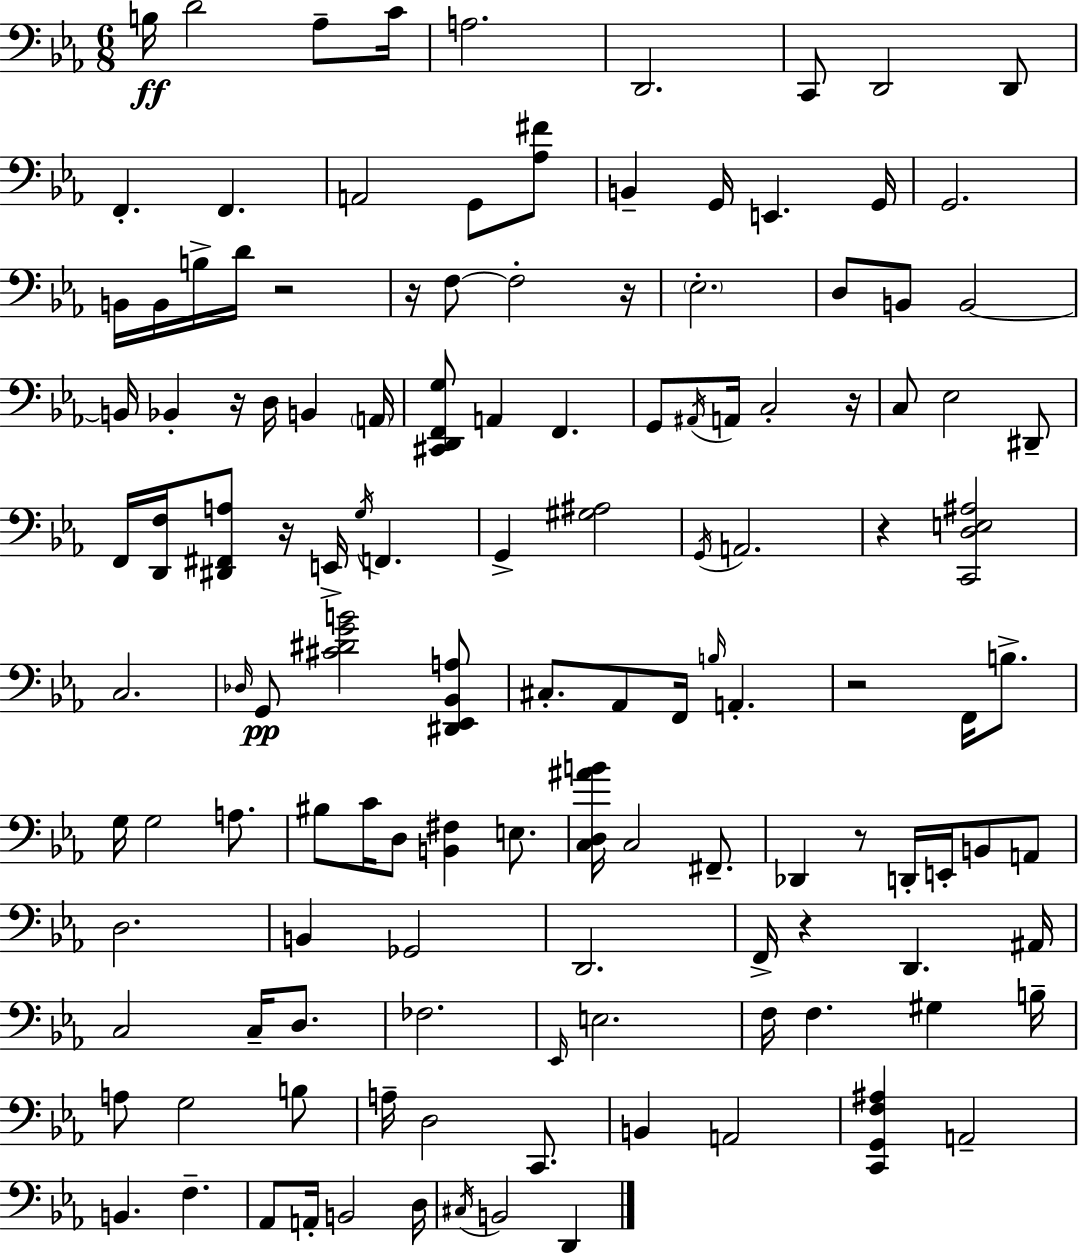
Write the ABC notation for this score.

X:1
T:
M:6/8
L:1/8
K:Eb clef=bass
!ff!=B,/2 D4 !tenuto!A, C/2 | =A,6 | D,,6 | C,, D,,4 D,, |
.F,,3 F,,3 | =A,,4 G,, [_A,^F] | !tenuto!=B,,2 G,,/2 =E,,3 G,,/2 | G,,6 |
=B,,/2 =B,,/2 !accent!=B,/2 D/2 z4 | z/2 F,- .F,4 z/2 | .E,6 | D, =B,, =B,,4- |
=B,,/2 ._B,,2 z/2 D,/2 =B,,2 =A,,/2 | [^C,,D,,F,,G,] =A,,2 F,,3 | G,, {/^A,,/2} =A,,/2 .C,4 z/2 | C, E,4 !tenuto!^D,, |
F,,/2 [D,,F,]/2 [^D,,^F,,=A,] z/2 !accent!=E,,/2 {/G,/2} =F,,3 | !accent!G,,2 [^G,^A,]4 | {/G,,/2} =A,,6 | z2 [C,,D,=E,^A,]4 |
C,6 | {_D,/2} !pp!G,, [^C^DG=B]4 [^D,,E,,_B,,=A,] | .^C,3/2 A,, F,,/2 {=B,/2} .=A,,3 | z4 F,,/2 !accent!=B,3/2 |
G,/2 G,4 =A,3/2 | ^B, C/2 D, [=B,,^F,]2 =E,3/2 | [C,D,^A=B]/2 C,4 !tenuto!^F,,3/2 | _D,,2 z .=D,,/2 .=E,,/2 =B,, =A,, |
D,6 | =B,,2 _G,,4 | D,,6 | !accent!F,,/2 z2 D,,3 ^A,,/2 |
C,4 !tenuto!C,/2 D,3/2 | _F,6 | {E,,/2} =E,6 | F,/2 F,3 ^G,2 !tenuto!=B,/2 |
=A, G,4 =B, | !tenuto!=A,/2 D,4 C,,3/2 | =B,,2 =A,,4 | [C,,G,,F,^A,]2 !tenuto!=A,,4 |
=B,,3 !tenuto!F,3 | A,, .=A,,/2 =B,,4 D,/2 | {/^C,/2} =B,,4 D,,2 |]